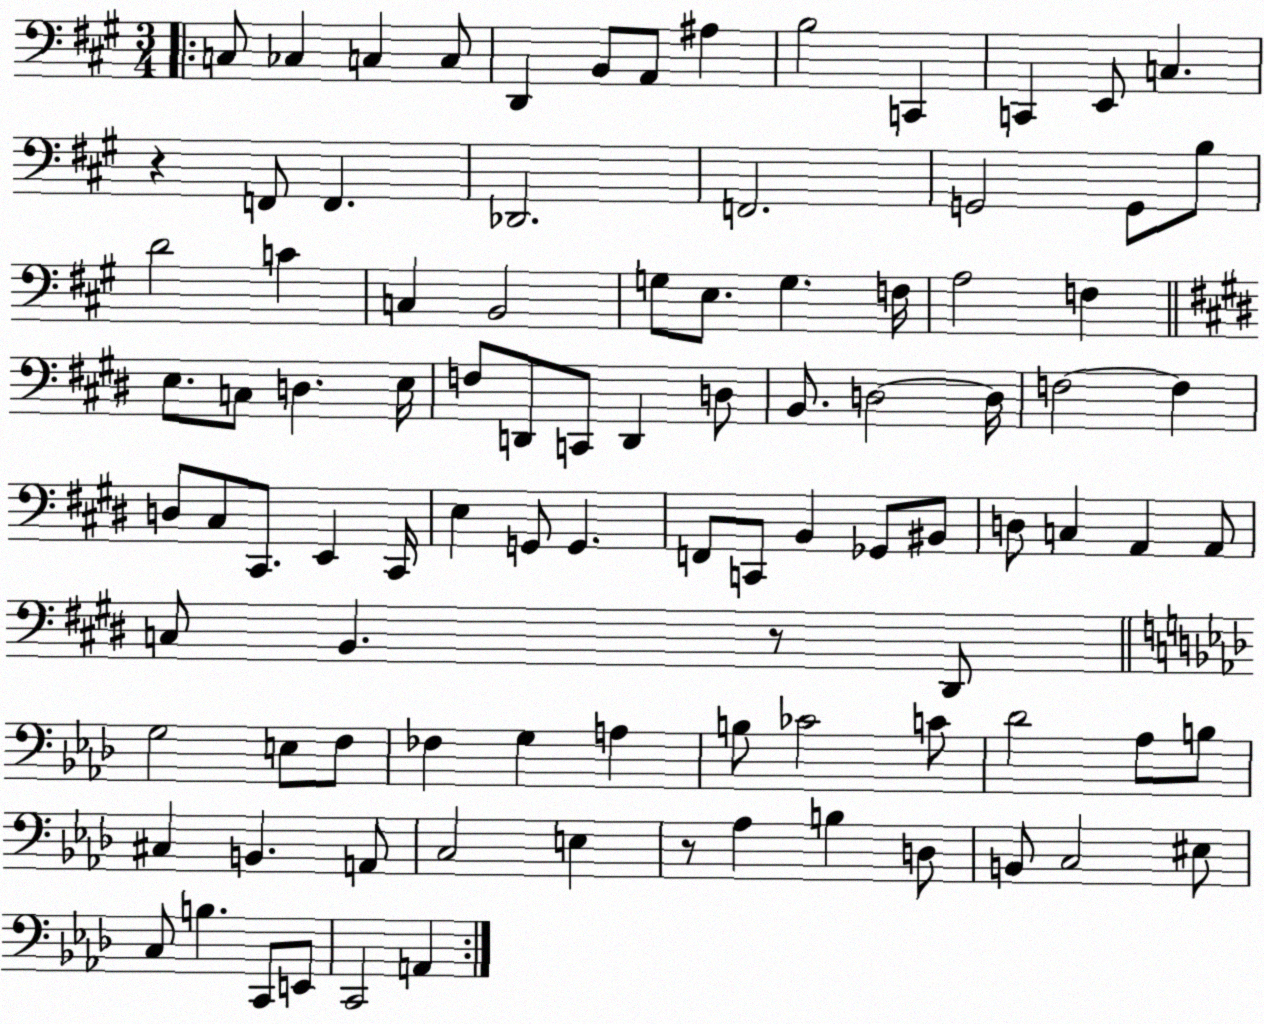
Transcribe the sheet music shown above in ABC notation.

X:1
T:
M:3/4
L:1/8
K:A clef=bass
|: =C, _C,2 =C,2 =C, | D,,2 B,, A,, ^A,2 | B,4 =C,,2 | =C,,2 E,, =C,3 |
z2 =F,, =F,,3 | _D,,6 | =F,,6 | =G,,4 =G,, B, |
D4 =C2 | =C,2 B,,4 | =G, E,3/2 =G,3 =F,/2 | A,4 =F,2 ||
K:E clef=bass
E,3/2 =C, =D,3 E,/2 | =F, =D,, =C,, =D,,2 =D, | B,,3/2 =D,4- =D,/2 | =F,4- =F,2 |
=D, C, C,,3/2 E,,2 C,,/2 | E,2 =G,, =G,,3 | =F,, =C,, B,,2 _G,, ^B,, | =D, =C,2 A,,2 A,, |
=C, B,,3 z D,, ||
K:Ab clef=bass
G,4 =E, F, | _F,2 G,2 =A,2 | =B, _C4 =C | D4 A, =B, |
^C,2 =B,,3 =A,, | C,4 =E,2 | z A,2 =B,2 =D, | =B,, C,4 ^E, |
C, =B,3 C,, =E,, | C,,4 =A,,2 :|